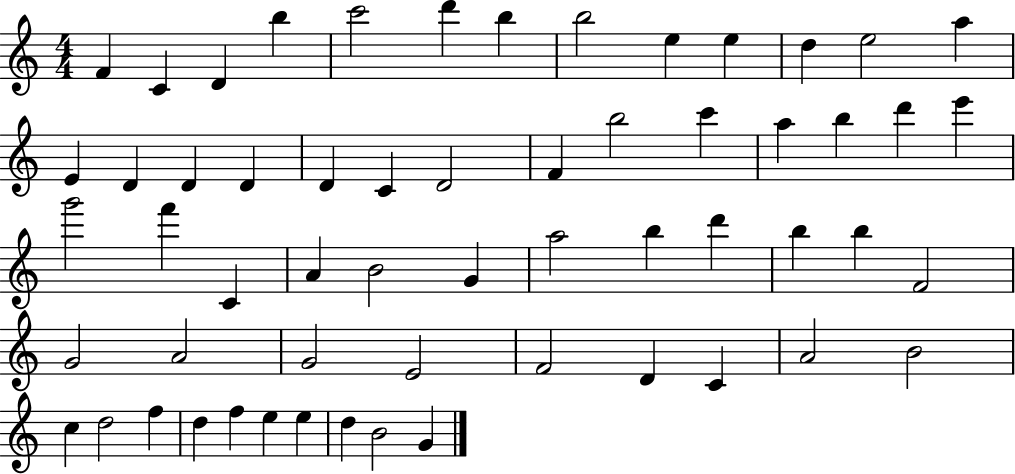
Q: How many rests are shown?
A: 0